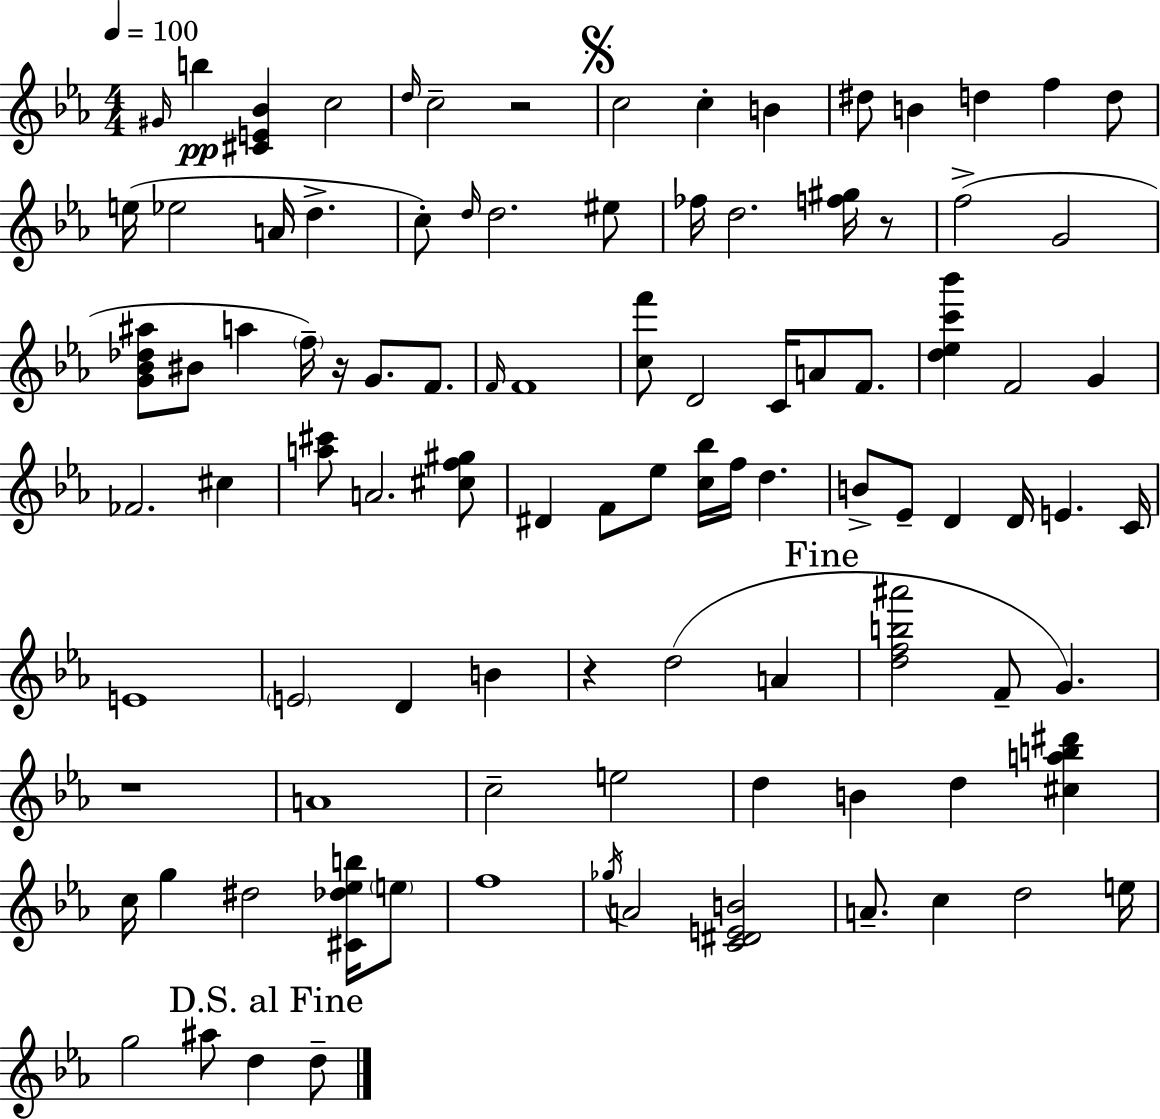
{G#4/s} B5/q [C#4,E4,Bb4]/q C5/h {D5/s} C5/h R/h C5/h C5/q B4/q D#5/e B4/q D5/q F5/q D5/e E5/s Eb5/h A4/s D5/q. C5/e {D5/s} D5/h. E#5/e Fb5/s D5/h. [F5,G#5]/s R/e F5/h G4/h [G4,Bb4,Db5,A#5]/e B#4/e A5/q F5/s R/s G4/e. F4/e. {F4/s} F4/w [C5,F6]/e D4/h C4/s A4/e F4/e. [D5,Eb5,C6,Bb6]/q F4/h G4/q Fb4/h. C#5/q [A5,C#6]/e A4/h. [C#5,F5,G#5]/e D#4/q F4/e Eb5/e [C5,Bb5]/s F5/s D5/q. B4/e Eb4/e D4/q D4/s E4/q. C4/s E4/w E4/h D4/q B4/q R/q D5/h A4/q [D5,F5,B5,A#6]/h F4/e G4/q. R/w A4/w C5/h E5/h D5/q B4/q D5/q [C#5,A5,B5,D#6]/q C5/s G5/q D#5/h [C#4,Db5,Eb5,B5]/s E5/e F5/w {Gb5/s} A4/h [C4,D#4,E4,B4]/h A4/e. C5/q D5/h E5/s G5/h A#5/e D5/q D5/e